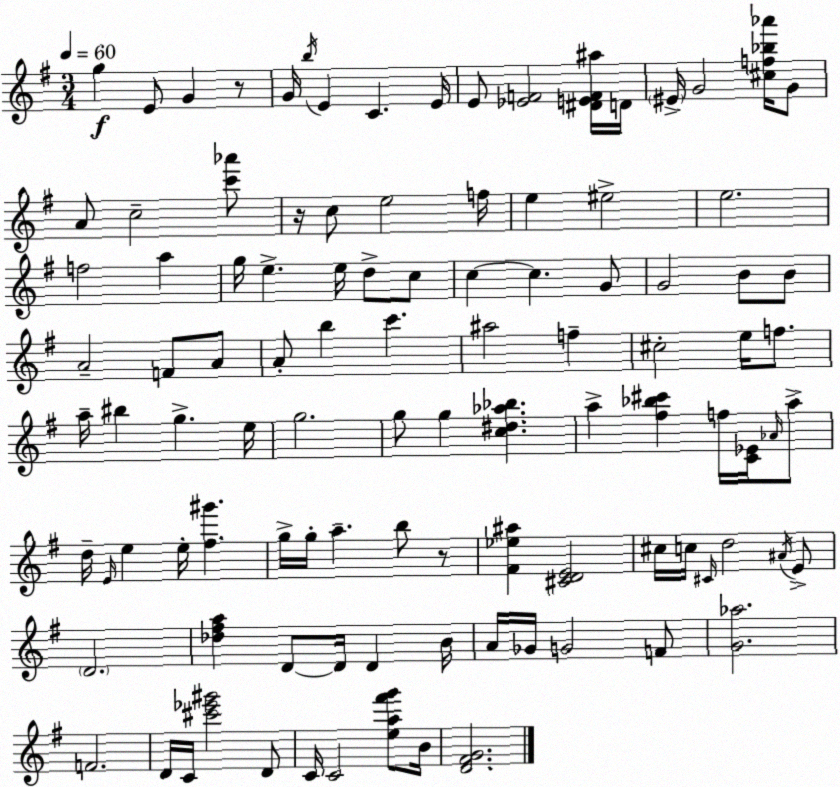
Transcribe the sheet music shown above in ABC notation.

X:1
T:
M:3/4
L:1/8
Q:1/4=60
K:G
!f!g2 E G2 z | G/2 {/b/2} E2 C3 E/2 | E [_E=F]4 [^D=E=F^a]/2 =D/2 | !accent!^E/2 G4 [^c=f_b_a']/2 G |
A !tenuto!c4 [c'_a'] | z/2 c e4 =f/2 | e2 !accent!^e4 | e6 |
=f4 a2 | g/2 !accent!e3 e/2 !accent!d c | c2- c3 G | G4 B B |
!tenuto!A4 =F A | .A b2 c'3 | ^a4 !tenuto!=f2 | .^c4 e/2 =f3/2 |
!tenuto!a/2 ^b2 !accent!g3 e/2 | g6 | g g2 [c^d_a_b]3 | !accent!a2 [f_b^c']2 =f/2 [=C_E]/2 {_A/2} !accent!=a |
!tenuto!d/2 {E/2} e2 .e/2 [f^g']3 | !accent!g/2 .g/2 !tenuto!a3 b z | [F_e^a]2 [^CD=E]4 | ^c/2 =c/2 {^C/2} d4 {/^A/2} !accent!E |
D6 | [_dfa]2 =D- =D/2 =D2 B/2 | A/2 _G/2 =G4 =F | [G_a]6 |
=F6 | D/2 C/2 [^c'_e'^g']4 D | C/2 C4 [eaf'g'] B/2 | [DFG]6 |]